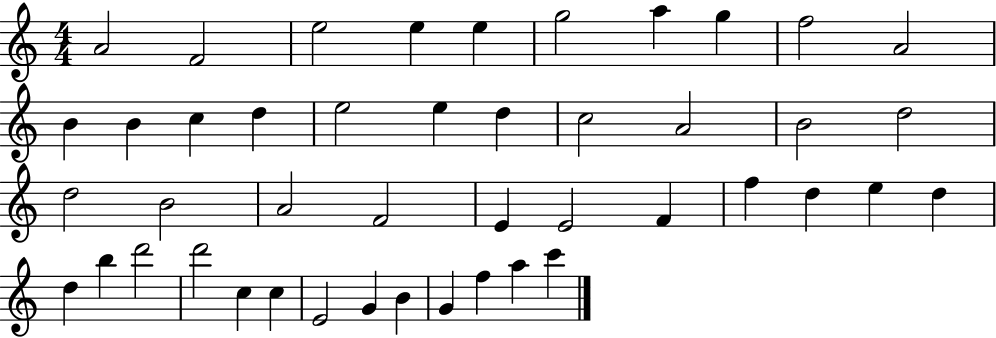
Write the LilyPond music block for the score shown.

{
  \clef treble
  \numericTimeSignature
  \time 4/4
  \key c \major
  a'2 f'2 | e''2 e''4 e''4 | g''2 a''4 g''4 | f''2 a'2 | \break b'4 b'4 c''4 d''4 | e''2 e''4 d''4 | c''2 a'2 | b'2 d''2 | \break d''2 b'2 | a'2 f'2 | e'4 e'2 f'4 | f''4 d''4 e''4 d''4 | \break d''4 b''4 d'''2 | d'''2 c''4 c''4 | e'2 g'4 b'4 | g'4 f''4 a''4 c'''4 | \break \bar "|."
}